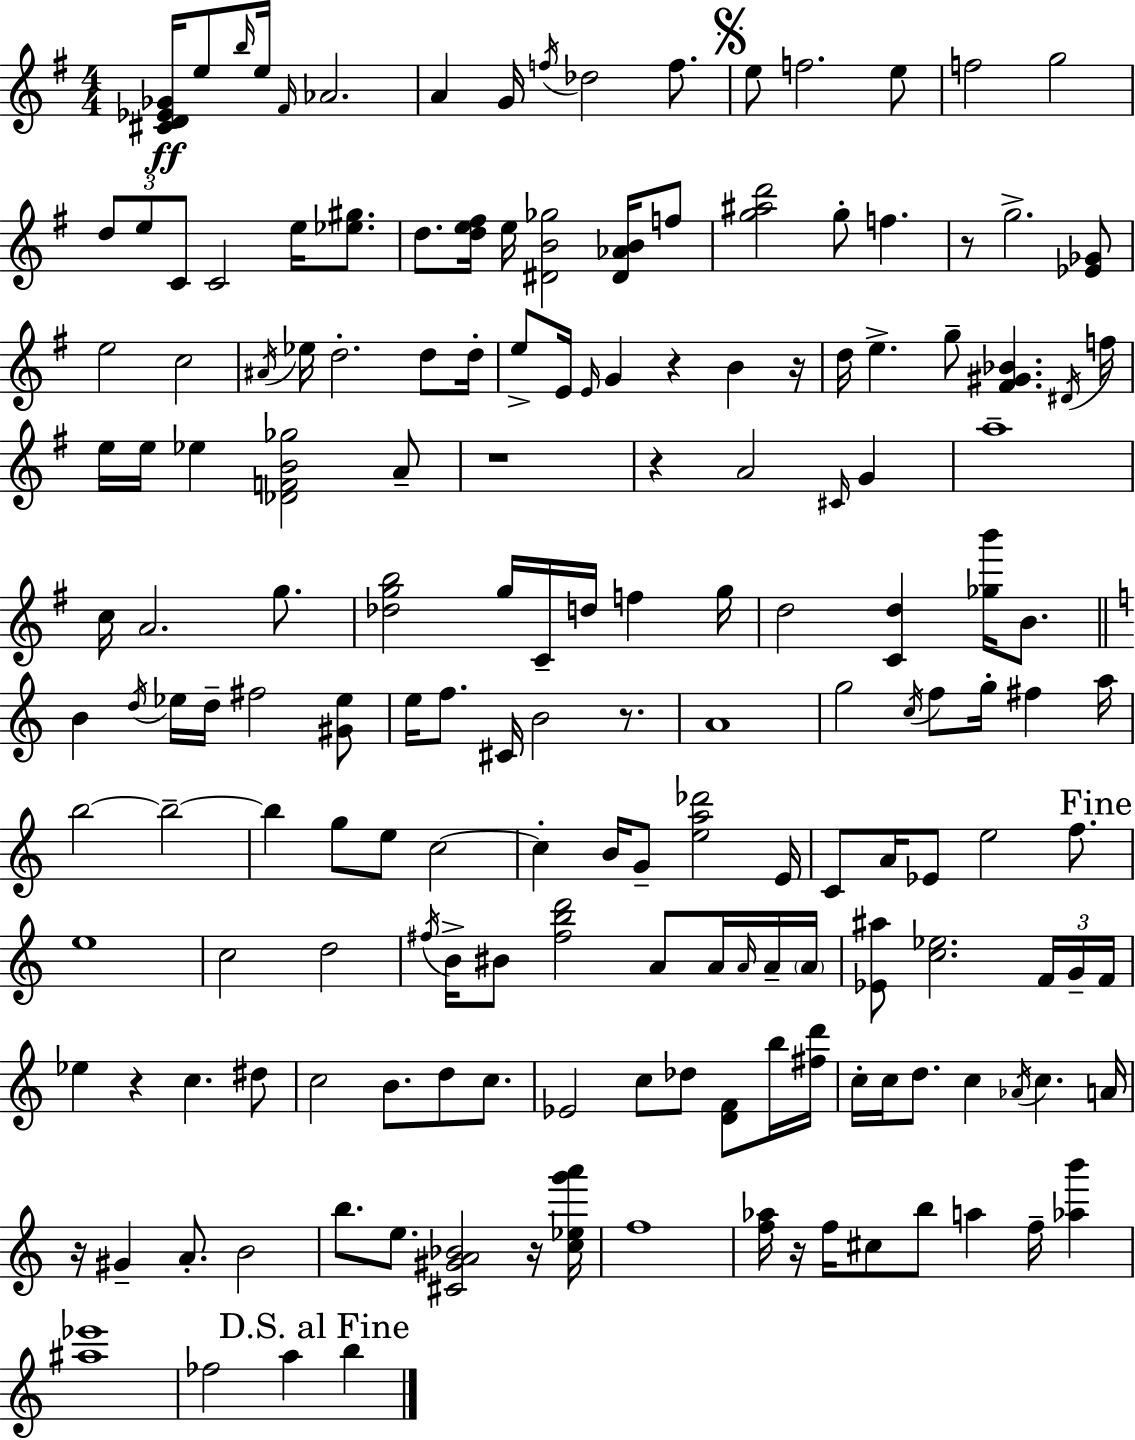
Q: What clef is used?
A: treble